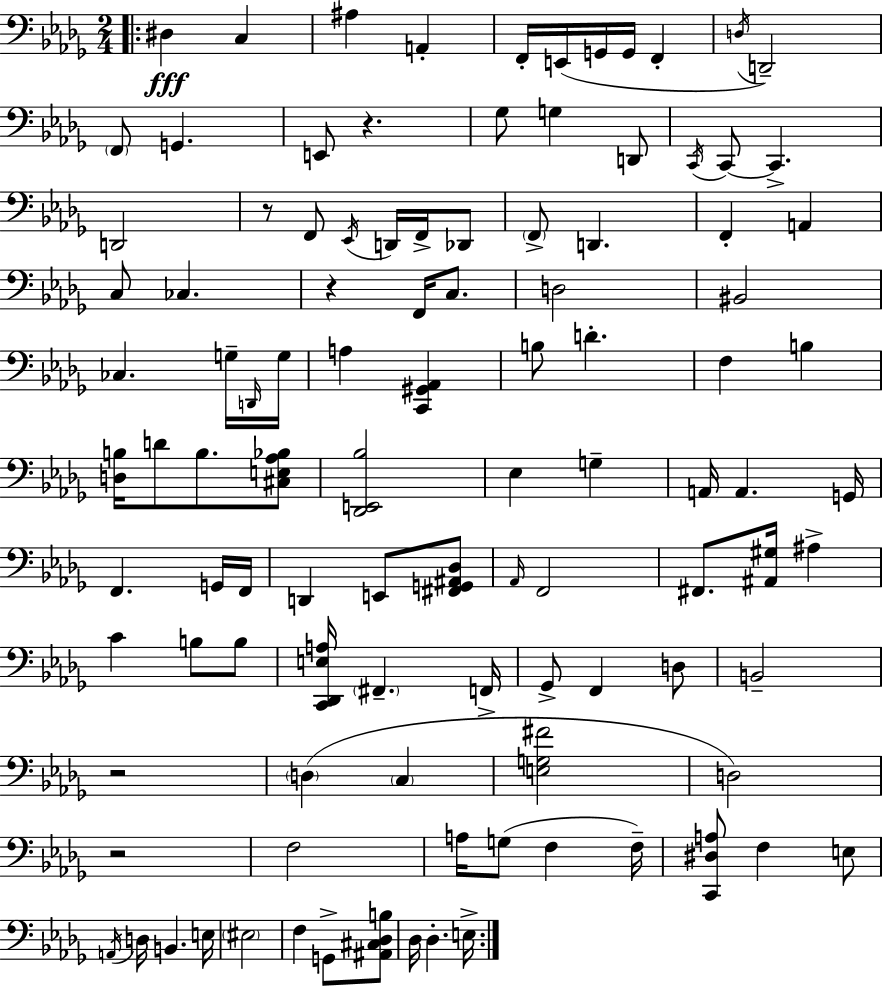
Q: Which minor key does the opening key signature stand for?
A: Bb minor